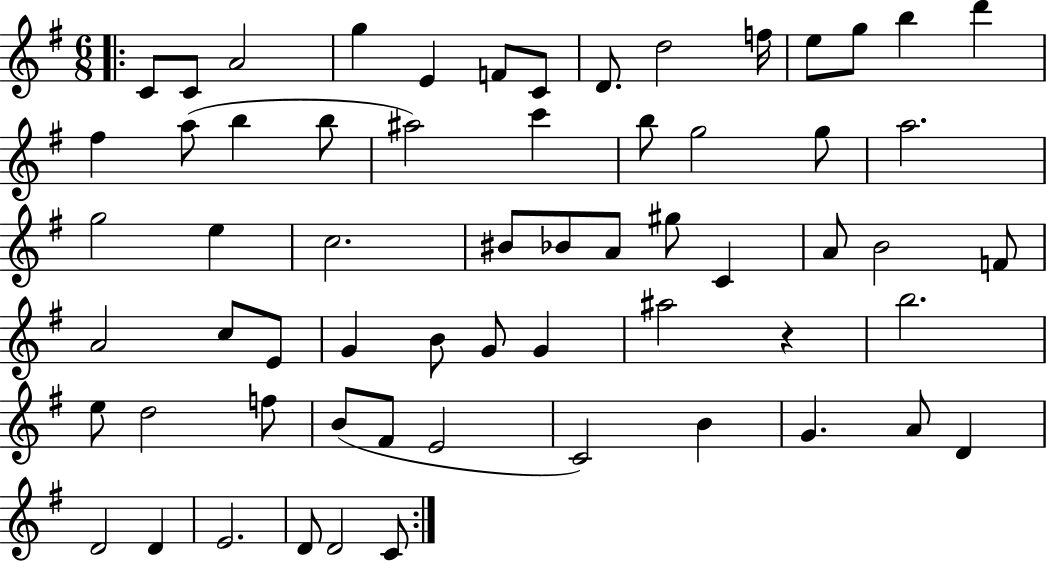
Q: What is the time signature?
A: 6/8